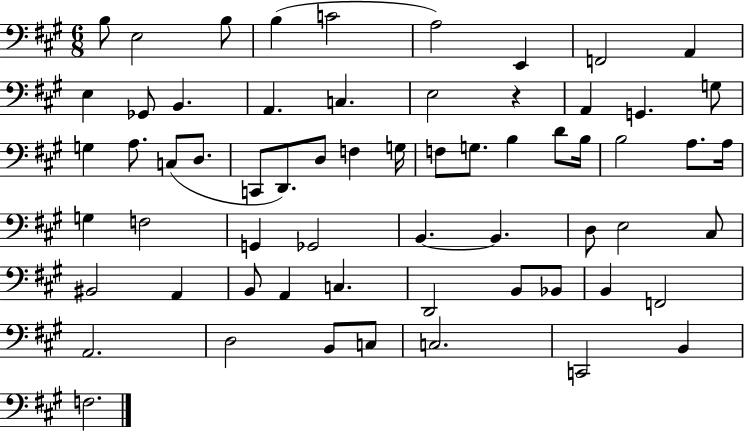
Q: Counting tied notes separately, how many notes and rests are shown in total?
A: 63